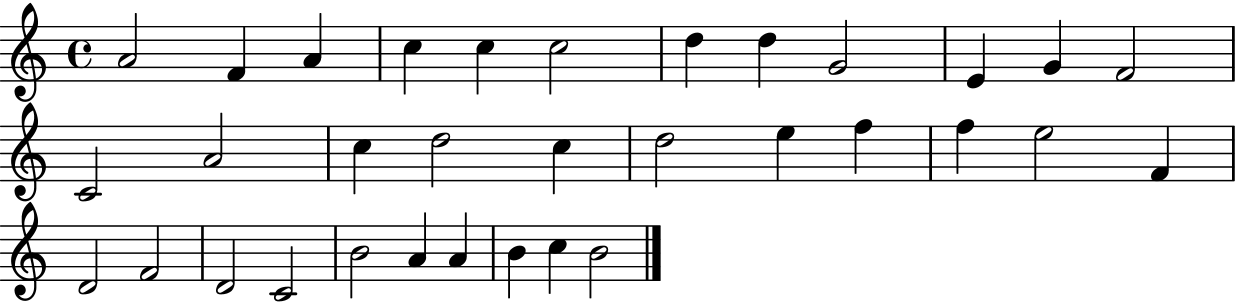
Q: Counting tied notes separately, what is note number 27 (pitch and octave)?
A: C4